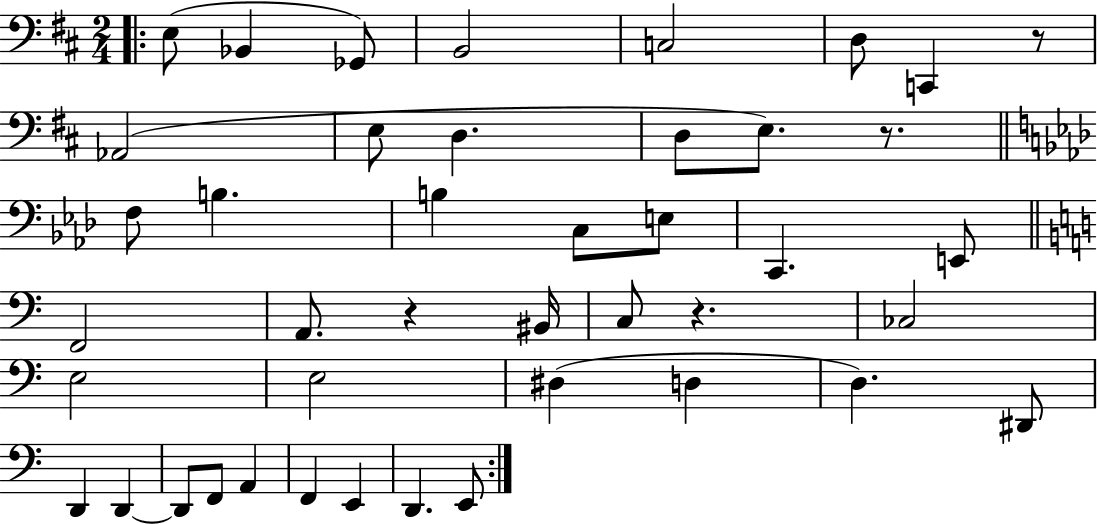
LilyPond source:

{
  \clef bass
  \numericTimeSignature
  \time 2/4
  \key d \major
  \repeat volta 2 { \bar ".|:" e8( bes,4 ges,8) | b,2 | c2 | d8 c,4 r8 | \break aes,2( | e8 d4. | d8 e8.) r8. | \bar "||" \break \key aes \major f8 b4. | b4 c8 e8 | c,4. e,8 | \bar "||" \break \key a \minor f,2 | a,8. r4 bis,16 | c8 r4. | ces2 | \break e2 | e2 | dis4( d4 | d4.) dis,8 | \break d,4 d,4~ | d,8 f,8 a,4 | f,4 e,4 | d,4. e,8 | \break }
}